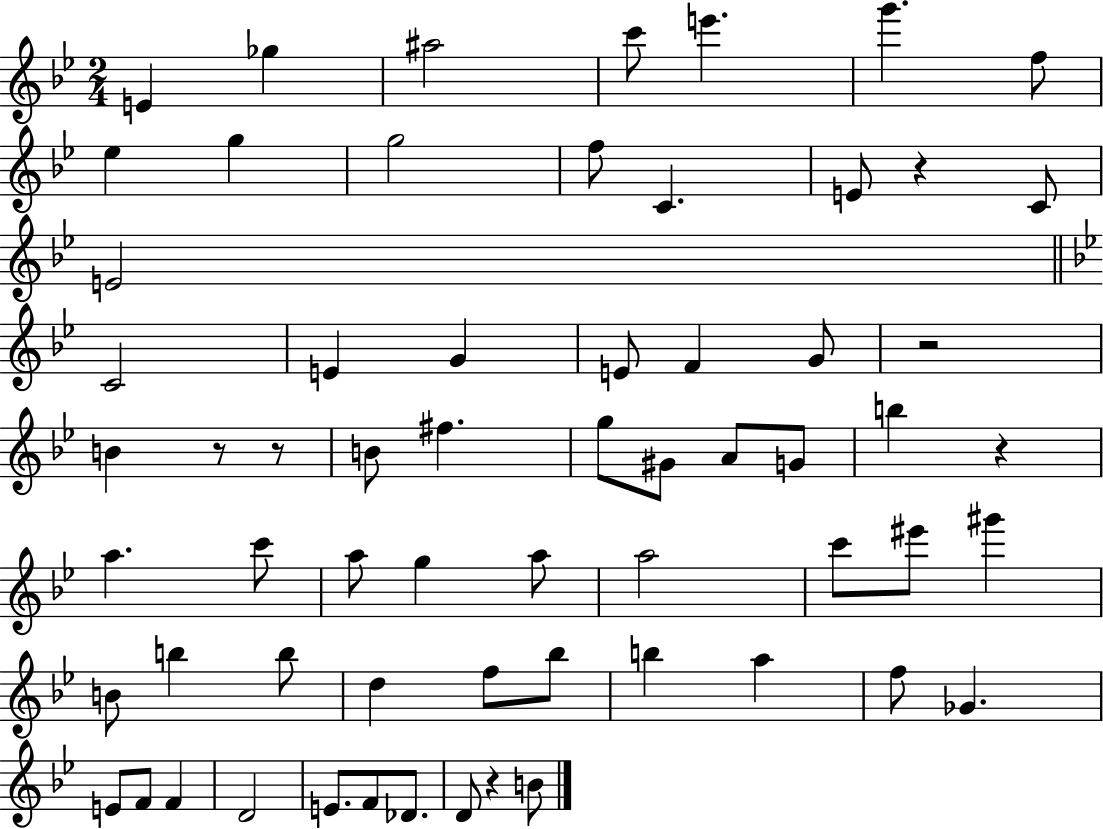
{
  \clef treble
  \numericTimeSignature
  \time 2/4
  \key bes \major
  e'4 ges''4 | ais''2 | c'''8 e'''4. | g'''4. f''8 | \break ees''4 g''4 | g''2 | f''8 c'4. | e'8 r4 c'8 | \break e'2 | \bar "||" \break \key bes \major c'2 | e'4 g'4 | e'8 f'4 g'8 | r2 | \break b'4 r8 r8 | b'8 fis''4. | g''8 gis'8 a'8 g'8 | b''4 r4 | \break a''4. c'''8 | a''8 g''4 a''8 | a''2 | c'''8 eis'''8 gis'''4 | \break b'8 b''4 b''8 | d''4 f''8 bes''8 | b''4 a''4 | f''8 ges'4. | \break e'8 f'8 f'4 | d'2 | e'8. f'8 des'8. | d'8 r4 b'8 | \break \bar "|."
}